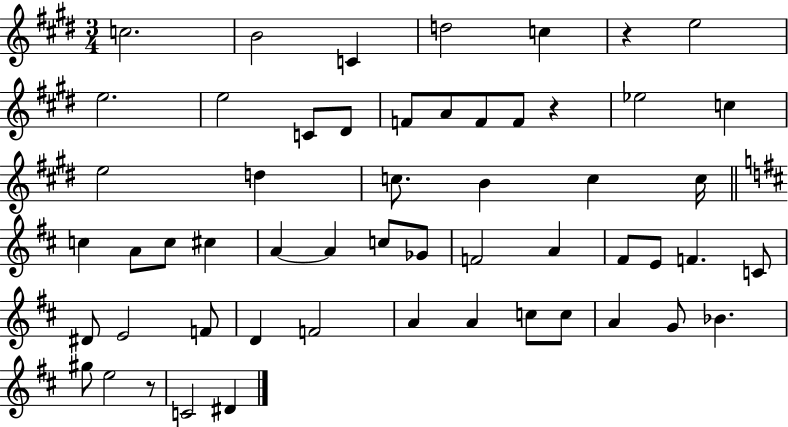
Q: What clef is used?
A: treble